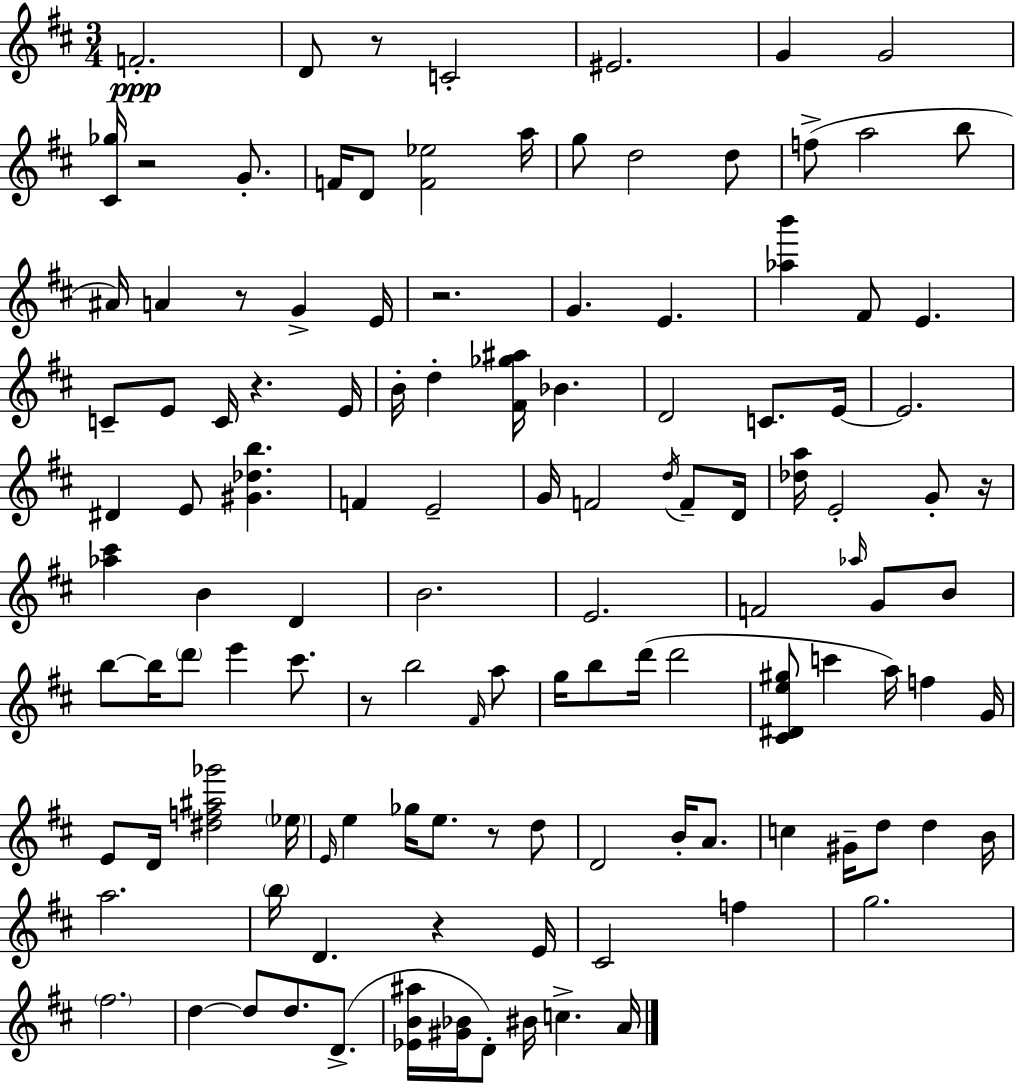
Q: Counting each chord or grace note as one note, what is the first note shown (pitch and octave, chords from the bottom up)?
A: F4